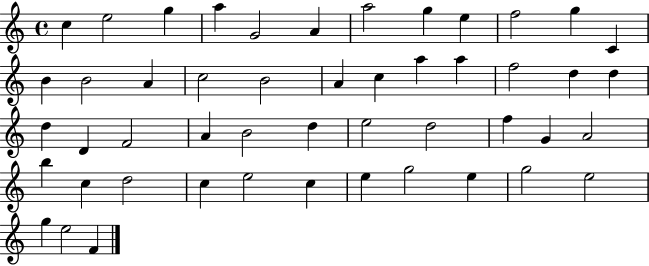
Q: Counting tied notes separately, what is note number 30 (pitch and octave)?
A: D5